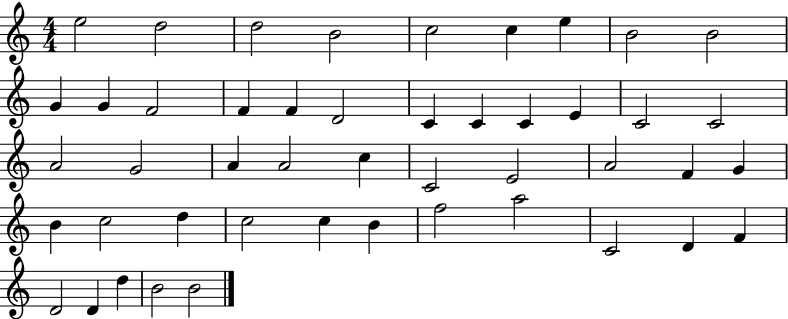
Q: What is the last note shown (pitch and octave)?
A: B4